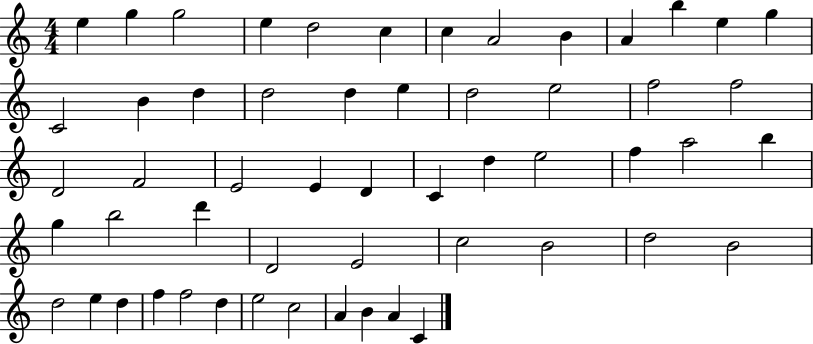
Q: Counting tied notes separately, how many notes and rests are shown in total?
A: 55